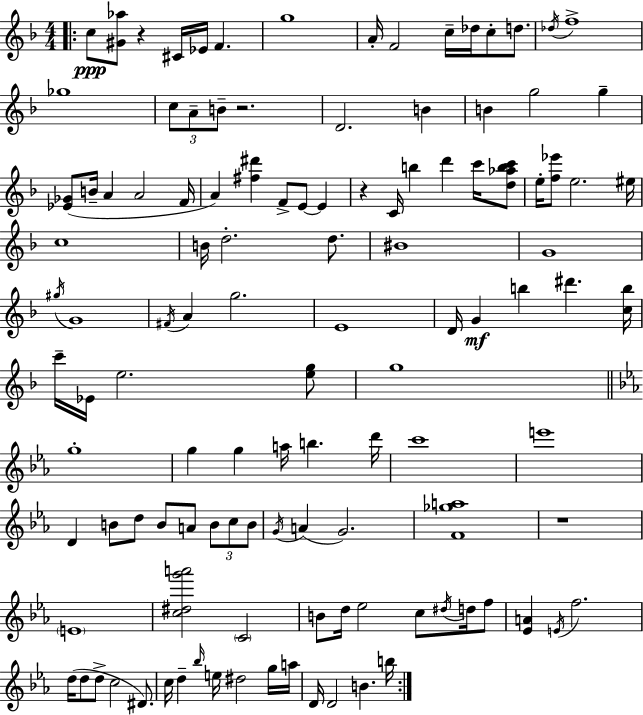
X:1
T:
M:4/4
L:1/8
K:F
|: !ppp!c [^G_a] z2 ^C/2 _E/2 F3 | g8 | .A/2 F4 !tenuto!c/2 _d/2 .c =d3/2 | {/_d/2} !accent!f8 |
_g8 | (3c !tenuto!A !tenuto!=B z6 | D6 =B2 | =B2 g4 !tenuto!g2 |
([_E_G] !tenuto!=B/2 A2 A4 F/2 | A2) [^f^d']2 !accent!=F E- E2 | z2 C/2 =b2 d'2 c'/2 [d_a=bc'] | .e/2 [f_e'] =e6 ^e/2 |
c8 | =B/2 .d6 d3/2 | ^B8 | G8 |
{/^g/2} =G8 | {/^F/2} A2 g6 | E8 | D/2 !mf!G2 =b2 ^d'3 [c=b]/2 |
!tenuto!c'/2 _E/2 =e6 [=eg] | g8 ||
K:Eb
.g8 | g2 g2 =a/2 =b3 d'/2 | c'8 | =e'8 |
D2 =B d =B =A (3=B c =B | {/G/2} (=A2 G6) | [F_g=a]8 | z8 |
=E8 | [c^dg'=a']4 C4 | =B d/2 e4 c {/^d/2} =d/2 f | [E=A]2 {/=E/2} f6 |
(d/2 d !accent!d c4 ^D3/2) | c/2 !tenuto!d2 {b/2} =e/2 ^d4 g/2 =a/2 | D/2 D4 =B3 =b/2 :|